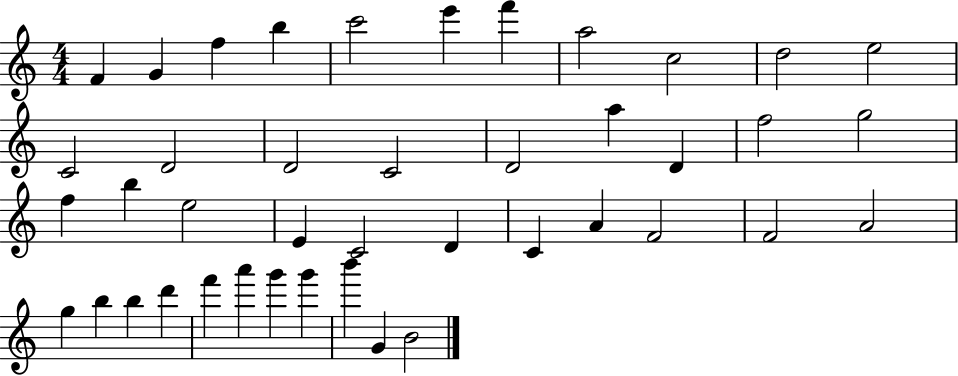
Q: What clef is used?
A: treble